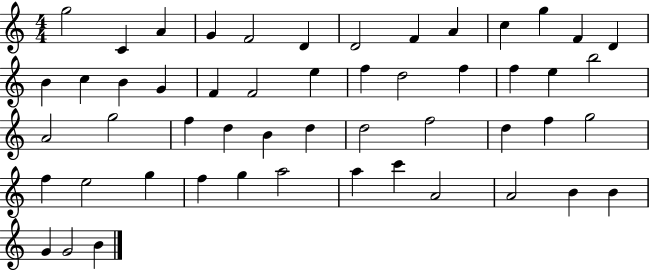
X:1
T:
M:4/4
L:1/8
K:C
g4 C2 A2 | G2 F4 D2 | D4 F2 A2 | c2 g2 F2 D2 |
B2 c2 B2 G2 | F2 F4 e2 | f2 d4 f2 | f2 e2 b4 |
A4 g4 | f2 d2 B2 d2 | d4 f4 | d2 f2 g4 |
f2 e4 g2 | f2 g2 a4 | a2 c'2 A4 | A4 B2 B2 |
G2 G4 B2 |]